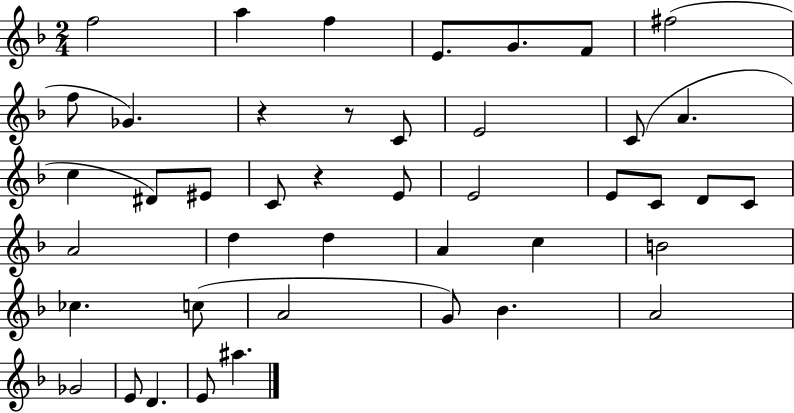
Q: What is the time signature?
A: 2/4